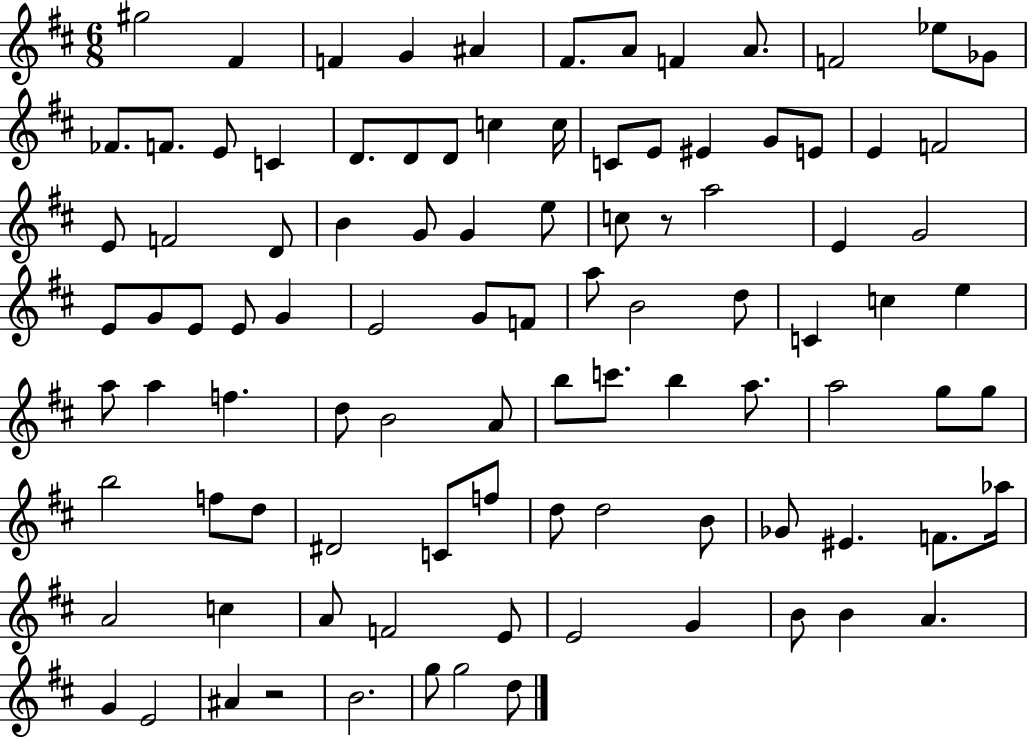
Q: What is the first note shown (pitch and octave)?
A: G#5